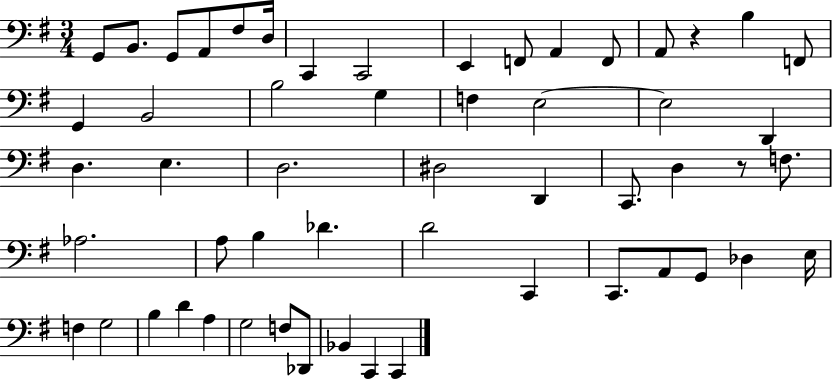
G2/e B2/e. G2/e A2/e F#3/e D3/s C2/q C2/h E2/q F2/e A2/q F2/e A2/e R/q B3/q F2/e G2/q B2/h B3/h G3/q F3/q E3/h E3/h D2/q D3/q. E3/q. D3/h. D#3/h D2/q C2/e. D3/q R/e F3/e. Ab3/h. A3/e B3/q Db4/q. D4/h C2/q C2/e. A2/e G2/e Db3/q E3/s F3/q G3/h B3/q D4/q A3/q G3/h F3/e Db2/e Bb2/q C2/q C2/q